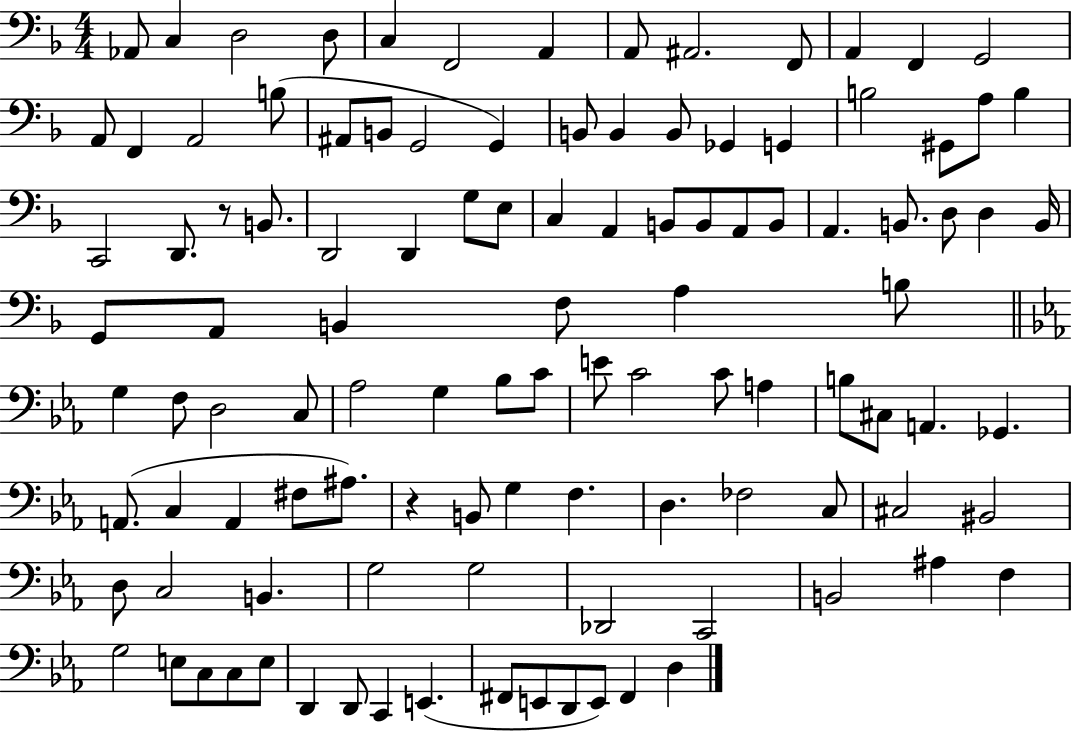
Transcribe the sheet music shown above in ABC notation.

X:1
T:
M:4/4
L:1/8
K:F clef=bass
_A,, C,2 D,4 D, | C,2 F,,4 A,,2 | A,, ^A,,6 F,, | A,,2 F,,2 G,,4 |
A,, F,,2 A,,4 (=B, | ^A,, =B,, G,,4 G,,2) | =B,, =B,,2 =B,, _G,,2 =G,,2 | =B,4 ^G,, A, =B,2 |
C,,4 D,,3/2 z =B,,3/2 | D,,4 D,,2 G, E, | C,2 A,,2 =B,, =B,, A,, =B,, | A,,3 =B,,3/2 D, D,2 =B,,/2 |
G,, A,, =B,,2 F, A,2 =B, ||
K:Cm clef=bass
G,2 F, D,4 C, | A,4 G,2 B, C | =E C4 C =A,2 | =B, ^C, =A,,3 _G,,3 |
(=A,,3/2 C,2 =A,,2 ^F, ^A,3/2) | z2 =B,, G,2 F,3 | D,3 _F,4 C, | ^C,4 ^B,,4 |
D, C,4 =B,,3 | G,4 G,4 | _D,,4 C,,4 | =B,,4 ^A,2 F,2 |
G,4 =E, C, C, =E, | D,,2 D,, C,,2 (=E,,3 | ^F,, =E,, D,, =E,,) ^F,,2 D,2 |]